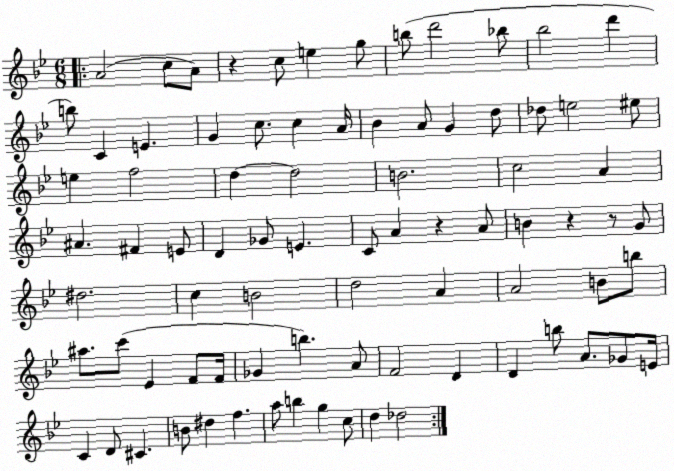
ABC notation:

X:1
T:
M:6/8
L:1/8
K:Bb
|: (A4 c A) | z2 c =e2 g | (=b d'4 _b | b4 d'2 |
=b) C2 =E3 | G2 c3/2 c2 A/2 | B2 A G2 d | _d =e4 ^e |
=e2 f4 | d2- d4 | =B6 | c4 A2 |
^A3 ^F2 =E | D2 _G =E3 | C A2 z2 A | =B2 z2 z G |
^d6 | c2 =B4 | d4 A2 | A4 =B =b |
^a3/2 (c' E2 F F/2 | _G2 =b3) A | F4 D2 | D2 =b A3/2 _G =E/2 |
C2 D ^C3 | =B ^d2 f3 | a =b2 g2 c | d2 _d4 :|